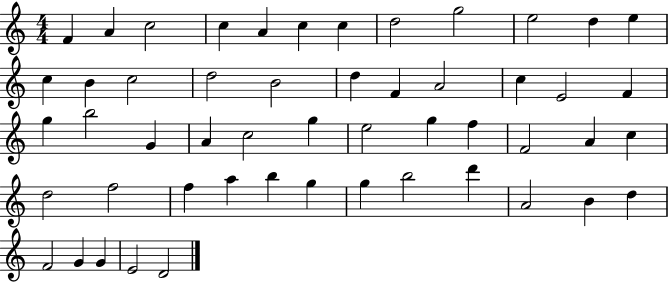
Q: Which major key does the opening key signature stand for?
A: C major